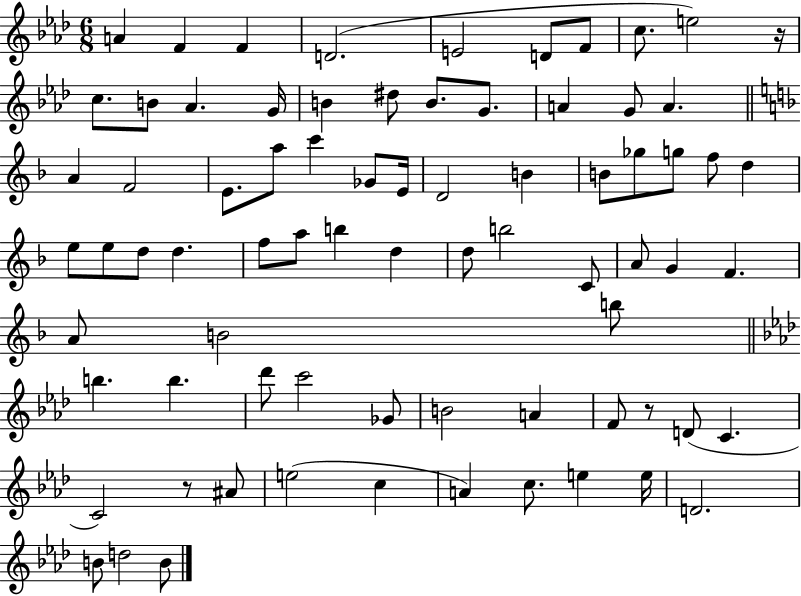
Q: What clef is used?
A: treble